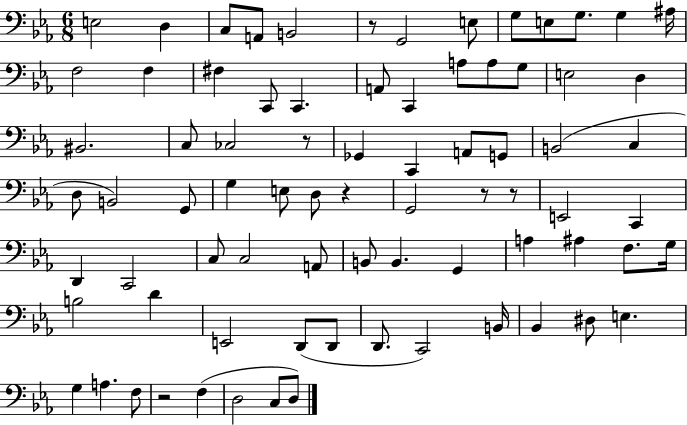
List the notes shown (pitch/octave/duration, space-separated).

E3/h D3/q C3/e A2/e B2/h R/e G2/h E3/e G3/e E3/e G3/e. G3/q A#3/s F3/h F3/q F#3/q C2/e C2/q. A2/e C2/q A3/e A3/e G3/e E3/h D3/q B#2/h. C3/e Cb3/h R/e Gb2/q C2/q A2/e G2/e B2/h C3/q D3/e B2/h G2/e G3/q E3/e D3/e R/q G2/h R/e R/e E2/h C2/q D2/q C2/h C3/e C3/h A2/e B2/e B2/q. G2/q A3/q A#3/q F3/e. G3/s B3/h D4/q E2/h D2/e D2/e D2/e. C2/h B2/s Bb2/q D#3/e E3/q. G3/q A3/q. F3/e R/h F3/q D3/h C3/e D3/e